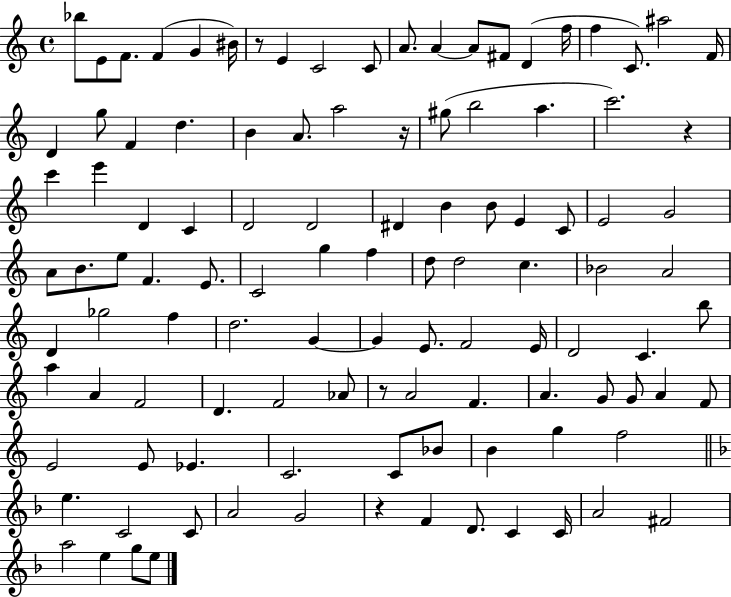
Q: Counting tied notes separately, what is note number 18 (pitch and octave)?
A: A#5